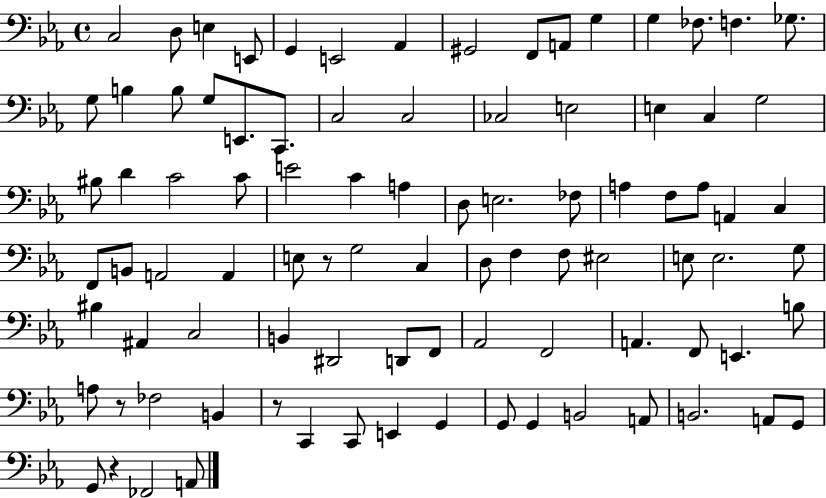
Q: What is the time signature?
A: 4/4